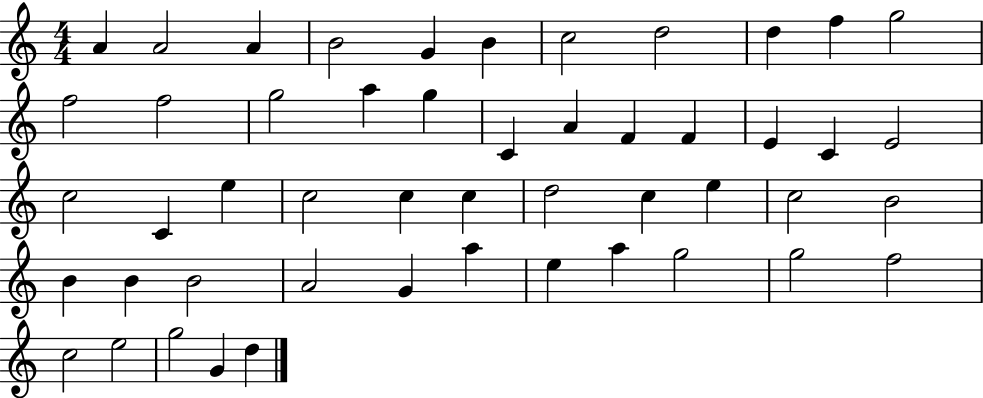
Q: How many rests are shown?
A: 0